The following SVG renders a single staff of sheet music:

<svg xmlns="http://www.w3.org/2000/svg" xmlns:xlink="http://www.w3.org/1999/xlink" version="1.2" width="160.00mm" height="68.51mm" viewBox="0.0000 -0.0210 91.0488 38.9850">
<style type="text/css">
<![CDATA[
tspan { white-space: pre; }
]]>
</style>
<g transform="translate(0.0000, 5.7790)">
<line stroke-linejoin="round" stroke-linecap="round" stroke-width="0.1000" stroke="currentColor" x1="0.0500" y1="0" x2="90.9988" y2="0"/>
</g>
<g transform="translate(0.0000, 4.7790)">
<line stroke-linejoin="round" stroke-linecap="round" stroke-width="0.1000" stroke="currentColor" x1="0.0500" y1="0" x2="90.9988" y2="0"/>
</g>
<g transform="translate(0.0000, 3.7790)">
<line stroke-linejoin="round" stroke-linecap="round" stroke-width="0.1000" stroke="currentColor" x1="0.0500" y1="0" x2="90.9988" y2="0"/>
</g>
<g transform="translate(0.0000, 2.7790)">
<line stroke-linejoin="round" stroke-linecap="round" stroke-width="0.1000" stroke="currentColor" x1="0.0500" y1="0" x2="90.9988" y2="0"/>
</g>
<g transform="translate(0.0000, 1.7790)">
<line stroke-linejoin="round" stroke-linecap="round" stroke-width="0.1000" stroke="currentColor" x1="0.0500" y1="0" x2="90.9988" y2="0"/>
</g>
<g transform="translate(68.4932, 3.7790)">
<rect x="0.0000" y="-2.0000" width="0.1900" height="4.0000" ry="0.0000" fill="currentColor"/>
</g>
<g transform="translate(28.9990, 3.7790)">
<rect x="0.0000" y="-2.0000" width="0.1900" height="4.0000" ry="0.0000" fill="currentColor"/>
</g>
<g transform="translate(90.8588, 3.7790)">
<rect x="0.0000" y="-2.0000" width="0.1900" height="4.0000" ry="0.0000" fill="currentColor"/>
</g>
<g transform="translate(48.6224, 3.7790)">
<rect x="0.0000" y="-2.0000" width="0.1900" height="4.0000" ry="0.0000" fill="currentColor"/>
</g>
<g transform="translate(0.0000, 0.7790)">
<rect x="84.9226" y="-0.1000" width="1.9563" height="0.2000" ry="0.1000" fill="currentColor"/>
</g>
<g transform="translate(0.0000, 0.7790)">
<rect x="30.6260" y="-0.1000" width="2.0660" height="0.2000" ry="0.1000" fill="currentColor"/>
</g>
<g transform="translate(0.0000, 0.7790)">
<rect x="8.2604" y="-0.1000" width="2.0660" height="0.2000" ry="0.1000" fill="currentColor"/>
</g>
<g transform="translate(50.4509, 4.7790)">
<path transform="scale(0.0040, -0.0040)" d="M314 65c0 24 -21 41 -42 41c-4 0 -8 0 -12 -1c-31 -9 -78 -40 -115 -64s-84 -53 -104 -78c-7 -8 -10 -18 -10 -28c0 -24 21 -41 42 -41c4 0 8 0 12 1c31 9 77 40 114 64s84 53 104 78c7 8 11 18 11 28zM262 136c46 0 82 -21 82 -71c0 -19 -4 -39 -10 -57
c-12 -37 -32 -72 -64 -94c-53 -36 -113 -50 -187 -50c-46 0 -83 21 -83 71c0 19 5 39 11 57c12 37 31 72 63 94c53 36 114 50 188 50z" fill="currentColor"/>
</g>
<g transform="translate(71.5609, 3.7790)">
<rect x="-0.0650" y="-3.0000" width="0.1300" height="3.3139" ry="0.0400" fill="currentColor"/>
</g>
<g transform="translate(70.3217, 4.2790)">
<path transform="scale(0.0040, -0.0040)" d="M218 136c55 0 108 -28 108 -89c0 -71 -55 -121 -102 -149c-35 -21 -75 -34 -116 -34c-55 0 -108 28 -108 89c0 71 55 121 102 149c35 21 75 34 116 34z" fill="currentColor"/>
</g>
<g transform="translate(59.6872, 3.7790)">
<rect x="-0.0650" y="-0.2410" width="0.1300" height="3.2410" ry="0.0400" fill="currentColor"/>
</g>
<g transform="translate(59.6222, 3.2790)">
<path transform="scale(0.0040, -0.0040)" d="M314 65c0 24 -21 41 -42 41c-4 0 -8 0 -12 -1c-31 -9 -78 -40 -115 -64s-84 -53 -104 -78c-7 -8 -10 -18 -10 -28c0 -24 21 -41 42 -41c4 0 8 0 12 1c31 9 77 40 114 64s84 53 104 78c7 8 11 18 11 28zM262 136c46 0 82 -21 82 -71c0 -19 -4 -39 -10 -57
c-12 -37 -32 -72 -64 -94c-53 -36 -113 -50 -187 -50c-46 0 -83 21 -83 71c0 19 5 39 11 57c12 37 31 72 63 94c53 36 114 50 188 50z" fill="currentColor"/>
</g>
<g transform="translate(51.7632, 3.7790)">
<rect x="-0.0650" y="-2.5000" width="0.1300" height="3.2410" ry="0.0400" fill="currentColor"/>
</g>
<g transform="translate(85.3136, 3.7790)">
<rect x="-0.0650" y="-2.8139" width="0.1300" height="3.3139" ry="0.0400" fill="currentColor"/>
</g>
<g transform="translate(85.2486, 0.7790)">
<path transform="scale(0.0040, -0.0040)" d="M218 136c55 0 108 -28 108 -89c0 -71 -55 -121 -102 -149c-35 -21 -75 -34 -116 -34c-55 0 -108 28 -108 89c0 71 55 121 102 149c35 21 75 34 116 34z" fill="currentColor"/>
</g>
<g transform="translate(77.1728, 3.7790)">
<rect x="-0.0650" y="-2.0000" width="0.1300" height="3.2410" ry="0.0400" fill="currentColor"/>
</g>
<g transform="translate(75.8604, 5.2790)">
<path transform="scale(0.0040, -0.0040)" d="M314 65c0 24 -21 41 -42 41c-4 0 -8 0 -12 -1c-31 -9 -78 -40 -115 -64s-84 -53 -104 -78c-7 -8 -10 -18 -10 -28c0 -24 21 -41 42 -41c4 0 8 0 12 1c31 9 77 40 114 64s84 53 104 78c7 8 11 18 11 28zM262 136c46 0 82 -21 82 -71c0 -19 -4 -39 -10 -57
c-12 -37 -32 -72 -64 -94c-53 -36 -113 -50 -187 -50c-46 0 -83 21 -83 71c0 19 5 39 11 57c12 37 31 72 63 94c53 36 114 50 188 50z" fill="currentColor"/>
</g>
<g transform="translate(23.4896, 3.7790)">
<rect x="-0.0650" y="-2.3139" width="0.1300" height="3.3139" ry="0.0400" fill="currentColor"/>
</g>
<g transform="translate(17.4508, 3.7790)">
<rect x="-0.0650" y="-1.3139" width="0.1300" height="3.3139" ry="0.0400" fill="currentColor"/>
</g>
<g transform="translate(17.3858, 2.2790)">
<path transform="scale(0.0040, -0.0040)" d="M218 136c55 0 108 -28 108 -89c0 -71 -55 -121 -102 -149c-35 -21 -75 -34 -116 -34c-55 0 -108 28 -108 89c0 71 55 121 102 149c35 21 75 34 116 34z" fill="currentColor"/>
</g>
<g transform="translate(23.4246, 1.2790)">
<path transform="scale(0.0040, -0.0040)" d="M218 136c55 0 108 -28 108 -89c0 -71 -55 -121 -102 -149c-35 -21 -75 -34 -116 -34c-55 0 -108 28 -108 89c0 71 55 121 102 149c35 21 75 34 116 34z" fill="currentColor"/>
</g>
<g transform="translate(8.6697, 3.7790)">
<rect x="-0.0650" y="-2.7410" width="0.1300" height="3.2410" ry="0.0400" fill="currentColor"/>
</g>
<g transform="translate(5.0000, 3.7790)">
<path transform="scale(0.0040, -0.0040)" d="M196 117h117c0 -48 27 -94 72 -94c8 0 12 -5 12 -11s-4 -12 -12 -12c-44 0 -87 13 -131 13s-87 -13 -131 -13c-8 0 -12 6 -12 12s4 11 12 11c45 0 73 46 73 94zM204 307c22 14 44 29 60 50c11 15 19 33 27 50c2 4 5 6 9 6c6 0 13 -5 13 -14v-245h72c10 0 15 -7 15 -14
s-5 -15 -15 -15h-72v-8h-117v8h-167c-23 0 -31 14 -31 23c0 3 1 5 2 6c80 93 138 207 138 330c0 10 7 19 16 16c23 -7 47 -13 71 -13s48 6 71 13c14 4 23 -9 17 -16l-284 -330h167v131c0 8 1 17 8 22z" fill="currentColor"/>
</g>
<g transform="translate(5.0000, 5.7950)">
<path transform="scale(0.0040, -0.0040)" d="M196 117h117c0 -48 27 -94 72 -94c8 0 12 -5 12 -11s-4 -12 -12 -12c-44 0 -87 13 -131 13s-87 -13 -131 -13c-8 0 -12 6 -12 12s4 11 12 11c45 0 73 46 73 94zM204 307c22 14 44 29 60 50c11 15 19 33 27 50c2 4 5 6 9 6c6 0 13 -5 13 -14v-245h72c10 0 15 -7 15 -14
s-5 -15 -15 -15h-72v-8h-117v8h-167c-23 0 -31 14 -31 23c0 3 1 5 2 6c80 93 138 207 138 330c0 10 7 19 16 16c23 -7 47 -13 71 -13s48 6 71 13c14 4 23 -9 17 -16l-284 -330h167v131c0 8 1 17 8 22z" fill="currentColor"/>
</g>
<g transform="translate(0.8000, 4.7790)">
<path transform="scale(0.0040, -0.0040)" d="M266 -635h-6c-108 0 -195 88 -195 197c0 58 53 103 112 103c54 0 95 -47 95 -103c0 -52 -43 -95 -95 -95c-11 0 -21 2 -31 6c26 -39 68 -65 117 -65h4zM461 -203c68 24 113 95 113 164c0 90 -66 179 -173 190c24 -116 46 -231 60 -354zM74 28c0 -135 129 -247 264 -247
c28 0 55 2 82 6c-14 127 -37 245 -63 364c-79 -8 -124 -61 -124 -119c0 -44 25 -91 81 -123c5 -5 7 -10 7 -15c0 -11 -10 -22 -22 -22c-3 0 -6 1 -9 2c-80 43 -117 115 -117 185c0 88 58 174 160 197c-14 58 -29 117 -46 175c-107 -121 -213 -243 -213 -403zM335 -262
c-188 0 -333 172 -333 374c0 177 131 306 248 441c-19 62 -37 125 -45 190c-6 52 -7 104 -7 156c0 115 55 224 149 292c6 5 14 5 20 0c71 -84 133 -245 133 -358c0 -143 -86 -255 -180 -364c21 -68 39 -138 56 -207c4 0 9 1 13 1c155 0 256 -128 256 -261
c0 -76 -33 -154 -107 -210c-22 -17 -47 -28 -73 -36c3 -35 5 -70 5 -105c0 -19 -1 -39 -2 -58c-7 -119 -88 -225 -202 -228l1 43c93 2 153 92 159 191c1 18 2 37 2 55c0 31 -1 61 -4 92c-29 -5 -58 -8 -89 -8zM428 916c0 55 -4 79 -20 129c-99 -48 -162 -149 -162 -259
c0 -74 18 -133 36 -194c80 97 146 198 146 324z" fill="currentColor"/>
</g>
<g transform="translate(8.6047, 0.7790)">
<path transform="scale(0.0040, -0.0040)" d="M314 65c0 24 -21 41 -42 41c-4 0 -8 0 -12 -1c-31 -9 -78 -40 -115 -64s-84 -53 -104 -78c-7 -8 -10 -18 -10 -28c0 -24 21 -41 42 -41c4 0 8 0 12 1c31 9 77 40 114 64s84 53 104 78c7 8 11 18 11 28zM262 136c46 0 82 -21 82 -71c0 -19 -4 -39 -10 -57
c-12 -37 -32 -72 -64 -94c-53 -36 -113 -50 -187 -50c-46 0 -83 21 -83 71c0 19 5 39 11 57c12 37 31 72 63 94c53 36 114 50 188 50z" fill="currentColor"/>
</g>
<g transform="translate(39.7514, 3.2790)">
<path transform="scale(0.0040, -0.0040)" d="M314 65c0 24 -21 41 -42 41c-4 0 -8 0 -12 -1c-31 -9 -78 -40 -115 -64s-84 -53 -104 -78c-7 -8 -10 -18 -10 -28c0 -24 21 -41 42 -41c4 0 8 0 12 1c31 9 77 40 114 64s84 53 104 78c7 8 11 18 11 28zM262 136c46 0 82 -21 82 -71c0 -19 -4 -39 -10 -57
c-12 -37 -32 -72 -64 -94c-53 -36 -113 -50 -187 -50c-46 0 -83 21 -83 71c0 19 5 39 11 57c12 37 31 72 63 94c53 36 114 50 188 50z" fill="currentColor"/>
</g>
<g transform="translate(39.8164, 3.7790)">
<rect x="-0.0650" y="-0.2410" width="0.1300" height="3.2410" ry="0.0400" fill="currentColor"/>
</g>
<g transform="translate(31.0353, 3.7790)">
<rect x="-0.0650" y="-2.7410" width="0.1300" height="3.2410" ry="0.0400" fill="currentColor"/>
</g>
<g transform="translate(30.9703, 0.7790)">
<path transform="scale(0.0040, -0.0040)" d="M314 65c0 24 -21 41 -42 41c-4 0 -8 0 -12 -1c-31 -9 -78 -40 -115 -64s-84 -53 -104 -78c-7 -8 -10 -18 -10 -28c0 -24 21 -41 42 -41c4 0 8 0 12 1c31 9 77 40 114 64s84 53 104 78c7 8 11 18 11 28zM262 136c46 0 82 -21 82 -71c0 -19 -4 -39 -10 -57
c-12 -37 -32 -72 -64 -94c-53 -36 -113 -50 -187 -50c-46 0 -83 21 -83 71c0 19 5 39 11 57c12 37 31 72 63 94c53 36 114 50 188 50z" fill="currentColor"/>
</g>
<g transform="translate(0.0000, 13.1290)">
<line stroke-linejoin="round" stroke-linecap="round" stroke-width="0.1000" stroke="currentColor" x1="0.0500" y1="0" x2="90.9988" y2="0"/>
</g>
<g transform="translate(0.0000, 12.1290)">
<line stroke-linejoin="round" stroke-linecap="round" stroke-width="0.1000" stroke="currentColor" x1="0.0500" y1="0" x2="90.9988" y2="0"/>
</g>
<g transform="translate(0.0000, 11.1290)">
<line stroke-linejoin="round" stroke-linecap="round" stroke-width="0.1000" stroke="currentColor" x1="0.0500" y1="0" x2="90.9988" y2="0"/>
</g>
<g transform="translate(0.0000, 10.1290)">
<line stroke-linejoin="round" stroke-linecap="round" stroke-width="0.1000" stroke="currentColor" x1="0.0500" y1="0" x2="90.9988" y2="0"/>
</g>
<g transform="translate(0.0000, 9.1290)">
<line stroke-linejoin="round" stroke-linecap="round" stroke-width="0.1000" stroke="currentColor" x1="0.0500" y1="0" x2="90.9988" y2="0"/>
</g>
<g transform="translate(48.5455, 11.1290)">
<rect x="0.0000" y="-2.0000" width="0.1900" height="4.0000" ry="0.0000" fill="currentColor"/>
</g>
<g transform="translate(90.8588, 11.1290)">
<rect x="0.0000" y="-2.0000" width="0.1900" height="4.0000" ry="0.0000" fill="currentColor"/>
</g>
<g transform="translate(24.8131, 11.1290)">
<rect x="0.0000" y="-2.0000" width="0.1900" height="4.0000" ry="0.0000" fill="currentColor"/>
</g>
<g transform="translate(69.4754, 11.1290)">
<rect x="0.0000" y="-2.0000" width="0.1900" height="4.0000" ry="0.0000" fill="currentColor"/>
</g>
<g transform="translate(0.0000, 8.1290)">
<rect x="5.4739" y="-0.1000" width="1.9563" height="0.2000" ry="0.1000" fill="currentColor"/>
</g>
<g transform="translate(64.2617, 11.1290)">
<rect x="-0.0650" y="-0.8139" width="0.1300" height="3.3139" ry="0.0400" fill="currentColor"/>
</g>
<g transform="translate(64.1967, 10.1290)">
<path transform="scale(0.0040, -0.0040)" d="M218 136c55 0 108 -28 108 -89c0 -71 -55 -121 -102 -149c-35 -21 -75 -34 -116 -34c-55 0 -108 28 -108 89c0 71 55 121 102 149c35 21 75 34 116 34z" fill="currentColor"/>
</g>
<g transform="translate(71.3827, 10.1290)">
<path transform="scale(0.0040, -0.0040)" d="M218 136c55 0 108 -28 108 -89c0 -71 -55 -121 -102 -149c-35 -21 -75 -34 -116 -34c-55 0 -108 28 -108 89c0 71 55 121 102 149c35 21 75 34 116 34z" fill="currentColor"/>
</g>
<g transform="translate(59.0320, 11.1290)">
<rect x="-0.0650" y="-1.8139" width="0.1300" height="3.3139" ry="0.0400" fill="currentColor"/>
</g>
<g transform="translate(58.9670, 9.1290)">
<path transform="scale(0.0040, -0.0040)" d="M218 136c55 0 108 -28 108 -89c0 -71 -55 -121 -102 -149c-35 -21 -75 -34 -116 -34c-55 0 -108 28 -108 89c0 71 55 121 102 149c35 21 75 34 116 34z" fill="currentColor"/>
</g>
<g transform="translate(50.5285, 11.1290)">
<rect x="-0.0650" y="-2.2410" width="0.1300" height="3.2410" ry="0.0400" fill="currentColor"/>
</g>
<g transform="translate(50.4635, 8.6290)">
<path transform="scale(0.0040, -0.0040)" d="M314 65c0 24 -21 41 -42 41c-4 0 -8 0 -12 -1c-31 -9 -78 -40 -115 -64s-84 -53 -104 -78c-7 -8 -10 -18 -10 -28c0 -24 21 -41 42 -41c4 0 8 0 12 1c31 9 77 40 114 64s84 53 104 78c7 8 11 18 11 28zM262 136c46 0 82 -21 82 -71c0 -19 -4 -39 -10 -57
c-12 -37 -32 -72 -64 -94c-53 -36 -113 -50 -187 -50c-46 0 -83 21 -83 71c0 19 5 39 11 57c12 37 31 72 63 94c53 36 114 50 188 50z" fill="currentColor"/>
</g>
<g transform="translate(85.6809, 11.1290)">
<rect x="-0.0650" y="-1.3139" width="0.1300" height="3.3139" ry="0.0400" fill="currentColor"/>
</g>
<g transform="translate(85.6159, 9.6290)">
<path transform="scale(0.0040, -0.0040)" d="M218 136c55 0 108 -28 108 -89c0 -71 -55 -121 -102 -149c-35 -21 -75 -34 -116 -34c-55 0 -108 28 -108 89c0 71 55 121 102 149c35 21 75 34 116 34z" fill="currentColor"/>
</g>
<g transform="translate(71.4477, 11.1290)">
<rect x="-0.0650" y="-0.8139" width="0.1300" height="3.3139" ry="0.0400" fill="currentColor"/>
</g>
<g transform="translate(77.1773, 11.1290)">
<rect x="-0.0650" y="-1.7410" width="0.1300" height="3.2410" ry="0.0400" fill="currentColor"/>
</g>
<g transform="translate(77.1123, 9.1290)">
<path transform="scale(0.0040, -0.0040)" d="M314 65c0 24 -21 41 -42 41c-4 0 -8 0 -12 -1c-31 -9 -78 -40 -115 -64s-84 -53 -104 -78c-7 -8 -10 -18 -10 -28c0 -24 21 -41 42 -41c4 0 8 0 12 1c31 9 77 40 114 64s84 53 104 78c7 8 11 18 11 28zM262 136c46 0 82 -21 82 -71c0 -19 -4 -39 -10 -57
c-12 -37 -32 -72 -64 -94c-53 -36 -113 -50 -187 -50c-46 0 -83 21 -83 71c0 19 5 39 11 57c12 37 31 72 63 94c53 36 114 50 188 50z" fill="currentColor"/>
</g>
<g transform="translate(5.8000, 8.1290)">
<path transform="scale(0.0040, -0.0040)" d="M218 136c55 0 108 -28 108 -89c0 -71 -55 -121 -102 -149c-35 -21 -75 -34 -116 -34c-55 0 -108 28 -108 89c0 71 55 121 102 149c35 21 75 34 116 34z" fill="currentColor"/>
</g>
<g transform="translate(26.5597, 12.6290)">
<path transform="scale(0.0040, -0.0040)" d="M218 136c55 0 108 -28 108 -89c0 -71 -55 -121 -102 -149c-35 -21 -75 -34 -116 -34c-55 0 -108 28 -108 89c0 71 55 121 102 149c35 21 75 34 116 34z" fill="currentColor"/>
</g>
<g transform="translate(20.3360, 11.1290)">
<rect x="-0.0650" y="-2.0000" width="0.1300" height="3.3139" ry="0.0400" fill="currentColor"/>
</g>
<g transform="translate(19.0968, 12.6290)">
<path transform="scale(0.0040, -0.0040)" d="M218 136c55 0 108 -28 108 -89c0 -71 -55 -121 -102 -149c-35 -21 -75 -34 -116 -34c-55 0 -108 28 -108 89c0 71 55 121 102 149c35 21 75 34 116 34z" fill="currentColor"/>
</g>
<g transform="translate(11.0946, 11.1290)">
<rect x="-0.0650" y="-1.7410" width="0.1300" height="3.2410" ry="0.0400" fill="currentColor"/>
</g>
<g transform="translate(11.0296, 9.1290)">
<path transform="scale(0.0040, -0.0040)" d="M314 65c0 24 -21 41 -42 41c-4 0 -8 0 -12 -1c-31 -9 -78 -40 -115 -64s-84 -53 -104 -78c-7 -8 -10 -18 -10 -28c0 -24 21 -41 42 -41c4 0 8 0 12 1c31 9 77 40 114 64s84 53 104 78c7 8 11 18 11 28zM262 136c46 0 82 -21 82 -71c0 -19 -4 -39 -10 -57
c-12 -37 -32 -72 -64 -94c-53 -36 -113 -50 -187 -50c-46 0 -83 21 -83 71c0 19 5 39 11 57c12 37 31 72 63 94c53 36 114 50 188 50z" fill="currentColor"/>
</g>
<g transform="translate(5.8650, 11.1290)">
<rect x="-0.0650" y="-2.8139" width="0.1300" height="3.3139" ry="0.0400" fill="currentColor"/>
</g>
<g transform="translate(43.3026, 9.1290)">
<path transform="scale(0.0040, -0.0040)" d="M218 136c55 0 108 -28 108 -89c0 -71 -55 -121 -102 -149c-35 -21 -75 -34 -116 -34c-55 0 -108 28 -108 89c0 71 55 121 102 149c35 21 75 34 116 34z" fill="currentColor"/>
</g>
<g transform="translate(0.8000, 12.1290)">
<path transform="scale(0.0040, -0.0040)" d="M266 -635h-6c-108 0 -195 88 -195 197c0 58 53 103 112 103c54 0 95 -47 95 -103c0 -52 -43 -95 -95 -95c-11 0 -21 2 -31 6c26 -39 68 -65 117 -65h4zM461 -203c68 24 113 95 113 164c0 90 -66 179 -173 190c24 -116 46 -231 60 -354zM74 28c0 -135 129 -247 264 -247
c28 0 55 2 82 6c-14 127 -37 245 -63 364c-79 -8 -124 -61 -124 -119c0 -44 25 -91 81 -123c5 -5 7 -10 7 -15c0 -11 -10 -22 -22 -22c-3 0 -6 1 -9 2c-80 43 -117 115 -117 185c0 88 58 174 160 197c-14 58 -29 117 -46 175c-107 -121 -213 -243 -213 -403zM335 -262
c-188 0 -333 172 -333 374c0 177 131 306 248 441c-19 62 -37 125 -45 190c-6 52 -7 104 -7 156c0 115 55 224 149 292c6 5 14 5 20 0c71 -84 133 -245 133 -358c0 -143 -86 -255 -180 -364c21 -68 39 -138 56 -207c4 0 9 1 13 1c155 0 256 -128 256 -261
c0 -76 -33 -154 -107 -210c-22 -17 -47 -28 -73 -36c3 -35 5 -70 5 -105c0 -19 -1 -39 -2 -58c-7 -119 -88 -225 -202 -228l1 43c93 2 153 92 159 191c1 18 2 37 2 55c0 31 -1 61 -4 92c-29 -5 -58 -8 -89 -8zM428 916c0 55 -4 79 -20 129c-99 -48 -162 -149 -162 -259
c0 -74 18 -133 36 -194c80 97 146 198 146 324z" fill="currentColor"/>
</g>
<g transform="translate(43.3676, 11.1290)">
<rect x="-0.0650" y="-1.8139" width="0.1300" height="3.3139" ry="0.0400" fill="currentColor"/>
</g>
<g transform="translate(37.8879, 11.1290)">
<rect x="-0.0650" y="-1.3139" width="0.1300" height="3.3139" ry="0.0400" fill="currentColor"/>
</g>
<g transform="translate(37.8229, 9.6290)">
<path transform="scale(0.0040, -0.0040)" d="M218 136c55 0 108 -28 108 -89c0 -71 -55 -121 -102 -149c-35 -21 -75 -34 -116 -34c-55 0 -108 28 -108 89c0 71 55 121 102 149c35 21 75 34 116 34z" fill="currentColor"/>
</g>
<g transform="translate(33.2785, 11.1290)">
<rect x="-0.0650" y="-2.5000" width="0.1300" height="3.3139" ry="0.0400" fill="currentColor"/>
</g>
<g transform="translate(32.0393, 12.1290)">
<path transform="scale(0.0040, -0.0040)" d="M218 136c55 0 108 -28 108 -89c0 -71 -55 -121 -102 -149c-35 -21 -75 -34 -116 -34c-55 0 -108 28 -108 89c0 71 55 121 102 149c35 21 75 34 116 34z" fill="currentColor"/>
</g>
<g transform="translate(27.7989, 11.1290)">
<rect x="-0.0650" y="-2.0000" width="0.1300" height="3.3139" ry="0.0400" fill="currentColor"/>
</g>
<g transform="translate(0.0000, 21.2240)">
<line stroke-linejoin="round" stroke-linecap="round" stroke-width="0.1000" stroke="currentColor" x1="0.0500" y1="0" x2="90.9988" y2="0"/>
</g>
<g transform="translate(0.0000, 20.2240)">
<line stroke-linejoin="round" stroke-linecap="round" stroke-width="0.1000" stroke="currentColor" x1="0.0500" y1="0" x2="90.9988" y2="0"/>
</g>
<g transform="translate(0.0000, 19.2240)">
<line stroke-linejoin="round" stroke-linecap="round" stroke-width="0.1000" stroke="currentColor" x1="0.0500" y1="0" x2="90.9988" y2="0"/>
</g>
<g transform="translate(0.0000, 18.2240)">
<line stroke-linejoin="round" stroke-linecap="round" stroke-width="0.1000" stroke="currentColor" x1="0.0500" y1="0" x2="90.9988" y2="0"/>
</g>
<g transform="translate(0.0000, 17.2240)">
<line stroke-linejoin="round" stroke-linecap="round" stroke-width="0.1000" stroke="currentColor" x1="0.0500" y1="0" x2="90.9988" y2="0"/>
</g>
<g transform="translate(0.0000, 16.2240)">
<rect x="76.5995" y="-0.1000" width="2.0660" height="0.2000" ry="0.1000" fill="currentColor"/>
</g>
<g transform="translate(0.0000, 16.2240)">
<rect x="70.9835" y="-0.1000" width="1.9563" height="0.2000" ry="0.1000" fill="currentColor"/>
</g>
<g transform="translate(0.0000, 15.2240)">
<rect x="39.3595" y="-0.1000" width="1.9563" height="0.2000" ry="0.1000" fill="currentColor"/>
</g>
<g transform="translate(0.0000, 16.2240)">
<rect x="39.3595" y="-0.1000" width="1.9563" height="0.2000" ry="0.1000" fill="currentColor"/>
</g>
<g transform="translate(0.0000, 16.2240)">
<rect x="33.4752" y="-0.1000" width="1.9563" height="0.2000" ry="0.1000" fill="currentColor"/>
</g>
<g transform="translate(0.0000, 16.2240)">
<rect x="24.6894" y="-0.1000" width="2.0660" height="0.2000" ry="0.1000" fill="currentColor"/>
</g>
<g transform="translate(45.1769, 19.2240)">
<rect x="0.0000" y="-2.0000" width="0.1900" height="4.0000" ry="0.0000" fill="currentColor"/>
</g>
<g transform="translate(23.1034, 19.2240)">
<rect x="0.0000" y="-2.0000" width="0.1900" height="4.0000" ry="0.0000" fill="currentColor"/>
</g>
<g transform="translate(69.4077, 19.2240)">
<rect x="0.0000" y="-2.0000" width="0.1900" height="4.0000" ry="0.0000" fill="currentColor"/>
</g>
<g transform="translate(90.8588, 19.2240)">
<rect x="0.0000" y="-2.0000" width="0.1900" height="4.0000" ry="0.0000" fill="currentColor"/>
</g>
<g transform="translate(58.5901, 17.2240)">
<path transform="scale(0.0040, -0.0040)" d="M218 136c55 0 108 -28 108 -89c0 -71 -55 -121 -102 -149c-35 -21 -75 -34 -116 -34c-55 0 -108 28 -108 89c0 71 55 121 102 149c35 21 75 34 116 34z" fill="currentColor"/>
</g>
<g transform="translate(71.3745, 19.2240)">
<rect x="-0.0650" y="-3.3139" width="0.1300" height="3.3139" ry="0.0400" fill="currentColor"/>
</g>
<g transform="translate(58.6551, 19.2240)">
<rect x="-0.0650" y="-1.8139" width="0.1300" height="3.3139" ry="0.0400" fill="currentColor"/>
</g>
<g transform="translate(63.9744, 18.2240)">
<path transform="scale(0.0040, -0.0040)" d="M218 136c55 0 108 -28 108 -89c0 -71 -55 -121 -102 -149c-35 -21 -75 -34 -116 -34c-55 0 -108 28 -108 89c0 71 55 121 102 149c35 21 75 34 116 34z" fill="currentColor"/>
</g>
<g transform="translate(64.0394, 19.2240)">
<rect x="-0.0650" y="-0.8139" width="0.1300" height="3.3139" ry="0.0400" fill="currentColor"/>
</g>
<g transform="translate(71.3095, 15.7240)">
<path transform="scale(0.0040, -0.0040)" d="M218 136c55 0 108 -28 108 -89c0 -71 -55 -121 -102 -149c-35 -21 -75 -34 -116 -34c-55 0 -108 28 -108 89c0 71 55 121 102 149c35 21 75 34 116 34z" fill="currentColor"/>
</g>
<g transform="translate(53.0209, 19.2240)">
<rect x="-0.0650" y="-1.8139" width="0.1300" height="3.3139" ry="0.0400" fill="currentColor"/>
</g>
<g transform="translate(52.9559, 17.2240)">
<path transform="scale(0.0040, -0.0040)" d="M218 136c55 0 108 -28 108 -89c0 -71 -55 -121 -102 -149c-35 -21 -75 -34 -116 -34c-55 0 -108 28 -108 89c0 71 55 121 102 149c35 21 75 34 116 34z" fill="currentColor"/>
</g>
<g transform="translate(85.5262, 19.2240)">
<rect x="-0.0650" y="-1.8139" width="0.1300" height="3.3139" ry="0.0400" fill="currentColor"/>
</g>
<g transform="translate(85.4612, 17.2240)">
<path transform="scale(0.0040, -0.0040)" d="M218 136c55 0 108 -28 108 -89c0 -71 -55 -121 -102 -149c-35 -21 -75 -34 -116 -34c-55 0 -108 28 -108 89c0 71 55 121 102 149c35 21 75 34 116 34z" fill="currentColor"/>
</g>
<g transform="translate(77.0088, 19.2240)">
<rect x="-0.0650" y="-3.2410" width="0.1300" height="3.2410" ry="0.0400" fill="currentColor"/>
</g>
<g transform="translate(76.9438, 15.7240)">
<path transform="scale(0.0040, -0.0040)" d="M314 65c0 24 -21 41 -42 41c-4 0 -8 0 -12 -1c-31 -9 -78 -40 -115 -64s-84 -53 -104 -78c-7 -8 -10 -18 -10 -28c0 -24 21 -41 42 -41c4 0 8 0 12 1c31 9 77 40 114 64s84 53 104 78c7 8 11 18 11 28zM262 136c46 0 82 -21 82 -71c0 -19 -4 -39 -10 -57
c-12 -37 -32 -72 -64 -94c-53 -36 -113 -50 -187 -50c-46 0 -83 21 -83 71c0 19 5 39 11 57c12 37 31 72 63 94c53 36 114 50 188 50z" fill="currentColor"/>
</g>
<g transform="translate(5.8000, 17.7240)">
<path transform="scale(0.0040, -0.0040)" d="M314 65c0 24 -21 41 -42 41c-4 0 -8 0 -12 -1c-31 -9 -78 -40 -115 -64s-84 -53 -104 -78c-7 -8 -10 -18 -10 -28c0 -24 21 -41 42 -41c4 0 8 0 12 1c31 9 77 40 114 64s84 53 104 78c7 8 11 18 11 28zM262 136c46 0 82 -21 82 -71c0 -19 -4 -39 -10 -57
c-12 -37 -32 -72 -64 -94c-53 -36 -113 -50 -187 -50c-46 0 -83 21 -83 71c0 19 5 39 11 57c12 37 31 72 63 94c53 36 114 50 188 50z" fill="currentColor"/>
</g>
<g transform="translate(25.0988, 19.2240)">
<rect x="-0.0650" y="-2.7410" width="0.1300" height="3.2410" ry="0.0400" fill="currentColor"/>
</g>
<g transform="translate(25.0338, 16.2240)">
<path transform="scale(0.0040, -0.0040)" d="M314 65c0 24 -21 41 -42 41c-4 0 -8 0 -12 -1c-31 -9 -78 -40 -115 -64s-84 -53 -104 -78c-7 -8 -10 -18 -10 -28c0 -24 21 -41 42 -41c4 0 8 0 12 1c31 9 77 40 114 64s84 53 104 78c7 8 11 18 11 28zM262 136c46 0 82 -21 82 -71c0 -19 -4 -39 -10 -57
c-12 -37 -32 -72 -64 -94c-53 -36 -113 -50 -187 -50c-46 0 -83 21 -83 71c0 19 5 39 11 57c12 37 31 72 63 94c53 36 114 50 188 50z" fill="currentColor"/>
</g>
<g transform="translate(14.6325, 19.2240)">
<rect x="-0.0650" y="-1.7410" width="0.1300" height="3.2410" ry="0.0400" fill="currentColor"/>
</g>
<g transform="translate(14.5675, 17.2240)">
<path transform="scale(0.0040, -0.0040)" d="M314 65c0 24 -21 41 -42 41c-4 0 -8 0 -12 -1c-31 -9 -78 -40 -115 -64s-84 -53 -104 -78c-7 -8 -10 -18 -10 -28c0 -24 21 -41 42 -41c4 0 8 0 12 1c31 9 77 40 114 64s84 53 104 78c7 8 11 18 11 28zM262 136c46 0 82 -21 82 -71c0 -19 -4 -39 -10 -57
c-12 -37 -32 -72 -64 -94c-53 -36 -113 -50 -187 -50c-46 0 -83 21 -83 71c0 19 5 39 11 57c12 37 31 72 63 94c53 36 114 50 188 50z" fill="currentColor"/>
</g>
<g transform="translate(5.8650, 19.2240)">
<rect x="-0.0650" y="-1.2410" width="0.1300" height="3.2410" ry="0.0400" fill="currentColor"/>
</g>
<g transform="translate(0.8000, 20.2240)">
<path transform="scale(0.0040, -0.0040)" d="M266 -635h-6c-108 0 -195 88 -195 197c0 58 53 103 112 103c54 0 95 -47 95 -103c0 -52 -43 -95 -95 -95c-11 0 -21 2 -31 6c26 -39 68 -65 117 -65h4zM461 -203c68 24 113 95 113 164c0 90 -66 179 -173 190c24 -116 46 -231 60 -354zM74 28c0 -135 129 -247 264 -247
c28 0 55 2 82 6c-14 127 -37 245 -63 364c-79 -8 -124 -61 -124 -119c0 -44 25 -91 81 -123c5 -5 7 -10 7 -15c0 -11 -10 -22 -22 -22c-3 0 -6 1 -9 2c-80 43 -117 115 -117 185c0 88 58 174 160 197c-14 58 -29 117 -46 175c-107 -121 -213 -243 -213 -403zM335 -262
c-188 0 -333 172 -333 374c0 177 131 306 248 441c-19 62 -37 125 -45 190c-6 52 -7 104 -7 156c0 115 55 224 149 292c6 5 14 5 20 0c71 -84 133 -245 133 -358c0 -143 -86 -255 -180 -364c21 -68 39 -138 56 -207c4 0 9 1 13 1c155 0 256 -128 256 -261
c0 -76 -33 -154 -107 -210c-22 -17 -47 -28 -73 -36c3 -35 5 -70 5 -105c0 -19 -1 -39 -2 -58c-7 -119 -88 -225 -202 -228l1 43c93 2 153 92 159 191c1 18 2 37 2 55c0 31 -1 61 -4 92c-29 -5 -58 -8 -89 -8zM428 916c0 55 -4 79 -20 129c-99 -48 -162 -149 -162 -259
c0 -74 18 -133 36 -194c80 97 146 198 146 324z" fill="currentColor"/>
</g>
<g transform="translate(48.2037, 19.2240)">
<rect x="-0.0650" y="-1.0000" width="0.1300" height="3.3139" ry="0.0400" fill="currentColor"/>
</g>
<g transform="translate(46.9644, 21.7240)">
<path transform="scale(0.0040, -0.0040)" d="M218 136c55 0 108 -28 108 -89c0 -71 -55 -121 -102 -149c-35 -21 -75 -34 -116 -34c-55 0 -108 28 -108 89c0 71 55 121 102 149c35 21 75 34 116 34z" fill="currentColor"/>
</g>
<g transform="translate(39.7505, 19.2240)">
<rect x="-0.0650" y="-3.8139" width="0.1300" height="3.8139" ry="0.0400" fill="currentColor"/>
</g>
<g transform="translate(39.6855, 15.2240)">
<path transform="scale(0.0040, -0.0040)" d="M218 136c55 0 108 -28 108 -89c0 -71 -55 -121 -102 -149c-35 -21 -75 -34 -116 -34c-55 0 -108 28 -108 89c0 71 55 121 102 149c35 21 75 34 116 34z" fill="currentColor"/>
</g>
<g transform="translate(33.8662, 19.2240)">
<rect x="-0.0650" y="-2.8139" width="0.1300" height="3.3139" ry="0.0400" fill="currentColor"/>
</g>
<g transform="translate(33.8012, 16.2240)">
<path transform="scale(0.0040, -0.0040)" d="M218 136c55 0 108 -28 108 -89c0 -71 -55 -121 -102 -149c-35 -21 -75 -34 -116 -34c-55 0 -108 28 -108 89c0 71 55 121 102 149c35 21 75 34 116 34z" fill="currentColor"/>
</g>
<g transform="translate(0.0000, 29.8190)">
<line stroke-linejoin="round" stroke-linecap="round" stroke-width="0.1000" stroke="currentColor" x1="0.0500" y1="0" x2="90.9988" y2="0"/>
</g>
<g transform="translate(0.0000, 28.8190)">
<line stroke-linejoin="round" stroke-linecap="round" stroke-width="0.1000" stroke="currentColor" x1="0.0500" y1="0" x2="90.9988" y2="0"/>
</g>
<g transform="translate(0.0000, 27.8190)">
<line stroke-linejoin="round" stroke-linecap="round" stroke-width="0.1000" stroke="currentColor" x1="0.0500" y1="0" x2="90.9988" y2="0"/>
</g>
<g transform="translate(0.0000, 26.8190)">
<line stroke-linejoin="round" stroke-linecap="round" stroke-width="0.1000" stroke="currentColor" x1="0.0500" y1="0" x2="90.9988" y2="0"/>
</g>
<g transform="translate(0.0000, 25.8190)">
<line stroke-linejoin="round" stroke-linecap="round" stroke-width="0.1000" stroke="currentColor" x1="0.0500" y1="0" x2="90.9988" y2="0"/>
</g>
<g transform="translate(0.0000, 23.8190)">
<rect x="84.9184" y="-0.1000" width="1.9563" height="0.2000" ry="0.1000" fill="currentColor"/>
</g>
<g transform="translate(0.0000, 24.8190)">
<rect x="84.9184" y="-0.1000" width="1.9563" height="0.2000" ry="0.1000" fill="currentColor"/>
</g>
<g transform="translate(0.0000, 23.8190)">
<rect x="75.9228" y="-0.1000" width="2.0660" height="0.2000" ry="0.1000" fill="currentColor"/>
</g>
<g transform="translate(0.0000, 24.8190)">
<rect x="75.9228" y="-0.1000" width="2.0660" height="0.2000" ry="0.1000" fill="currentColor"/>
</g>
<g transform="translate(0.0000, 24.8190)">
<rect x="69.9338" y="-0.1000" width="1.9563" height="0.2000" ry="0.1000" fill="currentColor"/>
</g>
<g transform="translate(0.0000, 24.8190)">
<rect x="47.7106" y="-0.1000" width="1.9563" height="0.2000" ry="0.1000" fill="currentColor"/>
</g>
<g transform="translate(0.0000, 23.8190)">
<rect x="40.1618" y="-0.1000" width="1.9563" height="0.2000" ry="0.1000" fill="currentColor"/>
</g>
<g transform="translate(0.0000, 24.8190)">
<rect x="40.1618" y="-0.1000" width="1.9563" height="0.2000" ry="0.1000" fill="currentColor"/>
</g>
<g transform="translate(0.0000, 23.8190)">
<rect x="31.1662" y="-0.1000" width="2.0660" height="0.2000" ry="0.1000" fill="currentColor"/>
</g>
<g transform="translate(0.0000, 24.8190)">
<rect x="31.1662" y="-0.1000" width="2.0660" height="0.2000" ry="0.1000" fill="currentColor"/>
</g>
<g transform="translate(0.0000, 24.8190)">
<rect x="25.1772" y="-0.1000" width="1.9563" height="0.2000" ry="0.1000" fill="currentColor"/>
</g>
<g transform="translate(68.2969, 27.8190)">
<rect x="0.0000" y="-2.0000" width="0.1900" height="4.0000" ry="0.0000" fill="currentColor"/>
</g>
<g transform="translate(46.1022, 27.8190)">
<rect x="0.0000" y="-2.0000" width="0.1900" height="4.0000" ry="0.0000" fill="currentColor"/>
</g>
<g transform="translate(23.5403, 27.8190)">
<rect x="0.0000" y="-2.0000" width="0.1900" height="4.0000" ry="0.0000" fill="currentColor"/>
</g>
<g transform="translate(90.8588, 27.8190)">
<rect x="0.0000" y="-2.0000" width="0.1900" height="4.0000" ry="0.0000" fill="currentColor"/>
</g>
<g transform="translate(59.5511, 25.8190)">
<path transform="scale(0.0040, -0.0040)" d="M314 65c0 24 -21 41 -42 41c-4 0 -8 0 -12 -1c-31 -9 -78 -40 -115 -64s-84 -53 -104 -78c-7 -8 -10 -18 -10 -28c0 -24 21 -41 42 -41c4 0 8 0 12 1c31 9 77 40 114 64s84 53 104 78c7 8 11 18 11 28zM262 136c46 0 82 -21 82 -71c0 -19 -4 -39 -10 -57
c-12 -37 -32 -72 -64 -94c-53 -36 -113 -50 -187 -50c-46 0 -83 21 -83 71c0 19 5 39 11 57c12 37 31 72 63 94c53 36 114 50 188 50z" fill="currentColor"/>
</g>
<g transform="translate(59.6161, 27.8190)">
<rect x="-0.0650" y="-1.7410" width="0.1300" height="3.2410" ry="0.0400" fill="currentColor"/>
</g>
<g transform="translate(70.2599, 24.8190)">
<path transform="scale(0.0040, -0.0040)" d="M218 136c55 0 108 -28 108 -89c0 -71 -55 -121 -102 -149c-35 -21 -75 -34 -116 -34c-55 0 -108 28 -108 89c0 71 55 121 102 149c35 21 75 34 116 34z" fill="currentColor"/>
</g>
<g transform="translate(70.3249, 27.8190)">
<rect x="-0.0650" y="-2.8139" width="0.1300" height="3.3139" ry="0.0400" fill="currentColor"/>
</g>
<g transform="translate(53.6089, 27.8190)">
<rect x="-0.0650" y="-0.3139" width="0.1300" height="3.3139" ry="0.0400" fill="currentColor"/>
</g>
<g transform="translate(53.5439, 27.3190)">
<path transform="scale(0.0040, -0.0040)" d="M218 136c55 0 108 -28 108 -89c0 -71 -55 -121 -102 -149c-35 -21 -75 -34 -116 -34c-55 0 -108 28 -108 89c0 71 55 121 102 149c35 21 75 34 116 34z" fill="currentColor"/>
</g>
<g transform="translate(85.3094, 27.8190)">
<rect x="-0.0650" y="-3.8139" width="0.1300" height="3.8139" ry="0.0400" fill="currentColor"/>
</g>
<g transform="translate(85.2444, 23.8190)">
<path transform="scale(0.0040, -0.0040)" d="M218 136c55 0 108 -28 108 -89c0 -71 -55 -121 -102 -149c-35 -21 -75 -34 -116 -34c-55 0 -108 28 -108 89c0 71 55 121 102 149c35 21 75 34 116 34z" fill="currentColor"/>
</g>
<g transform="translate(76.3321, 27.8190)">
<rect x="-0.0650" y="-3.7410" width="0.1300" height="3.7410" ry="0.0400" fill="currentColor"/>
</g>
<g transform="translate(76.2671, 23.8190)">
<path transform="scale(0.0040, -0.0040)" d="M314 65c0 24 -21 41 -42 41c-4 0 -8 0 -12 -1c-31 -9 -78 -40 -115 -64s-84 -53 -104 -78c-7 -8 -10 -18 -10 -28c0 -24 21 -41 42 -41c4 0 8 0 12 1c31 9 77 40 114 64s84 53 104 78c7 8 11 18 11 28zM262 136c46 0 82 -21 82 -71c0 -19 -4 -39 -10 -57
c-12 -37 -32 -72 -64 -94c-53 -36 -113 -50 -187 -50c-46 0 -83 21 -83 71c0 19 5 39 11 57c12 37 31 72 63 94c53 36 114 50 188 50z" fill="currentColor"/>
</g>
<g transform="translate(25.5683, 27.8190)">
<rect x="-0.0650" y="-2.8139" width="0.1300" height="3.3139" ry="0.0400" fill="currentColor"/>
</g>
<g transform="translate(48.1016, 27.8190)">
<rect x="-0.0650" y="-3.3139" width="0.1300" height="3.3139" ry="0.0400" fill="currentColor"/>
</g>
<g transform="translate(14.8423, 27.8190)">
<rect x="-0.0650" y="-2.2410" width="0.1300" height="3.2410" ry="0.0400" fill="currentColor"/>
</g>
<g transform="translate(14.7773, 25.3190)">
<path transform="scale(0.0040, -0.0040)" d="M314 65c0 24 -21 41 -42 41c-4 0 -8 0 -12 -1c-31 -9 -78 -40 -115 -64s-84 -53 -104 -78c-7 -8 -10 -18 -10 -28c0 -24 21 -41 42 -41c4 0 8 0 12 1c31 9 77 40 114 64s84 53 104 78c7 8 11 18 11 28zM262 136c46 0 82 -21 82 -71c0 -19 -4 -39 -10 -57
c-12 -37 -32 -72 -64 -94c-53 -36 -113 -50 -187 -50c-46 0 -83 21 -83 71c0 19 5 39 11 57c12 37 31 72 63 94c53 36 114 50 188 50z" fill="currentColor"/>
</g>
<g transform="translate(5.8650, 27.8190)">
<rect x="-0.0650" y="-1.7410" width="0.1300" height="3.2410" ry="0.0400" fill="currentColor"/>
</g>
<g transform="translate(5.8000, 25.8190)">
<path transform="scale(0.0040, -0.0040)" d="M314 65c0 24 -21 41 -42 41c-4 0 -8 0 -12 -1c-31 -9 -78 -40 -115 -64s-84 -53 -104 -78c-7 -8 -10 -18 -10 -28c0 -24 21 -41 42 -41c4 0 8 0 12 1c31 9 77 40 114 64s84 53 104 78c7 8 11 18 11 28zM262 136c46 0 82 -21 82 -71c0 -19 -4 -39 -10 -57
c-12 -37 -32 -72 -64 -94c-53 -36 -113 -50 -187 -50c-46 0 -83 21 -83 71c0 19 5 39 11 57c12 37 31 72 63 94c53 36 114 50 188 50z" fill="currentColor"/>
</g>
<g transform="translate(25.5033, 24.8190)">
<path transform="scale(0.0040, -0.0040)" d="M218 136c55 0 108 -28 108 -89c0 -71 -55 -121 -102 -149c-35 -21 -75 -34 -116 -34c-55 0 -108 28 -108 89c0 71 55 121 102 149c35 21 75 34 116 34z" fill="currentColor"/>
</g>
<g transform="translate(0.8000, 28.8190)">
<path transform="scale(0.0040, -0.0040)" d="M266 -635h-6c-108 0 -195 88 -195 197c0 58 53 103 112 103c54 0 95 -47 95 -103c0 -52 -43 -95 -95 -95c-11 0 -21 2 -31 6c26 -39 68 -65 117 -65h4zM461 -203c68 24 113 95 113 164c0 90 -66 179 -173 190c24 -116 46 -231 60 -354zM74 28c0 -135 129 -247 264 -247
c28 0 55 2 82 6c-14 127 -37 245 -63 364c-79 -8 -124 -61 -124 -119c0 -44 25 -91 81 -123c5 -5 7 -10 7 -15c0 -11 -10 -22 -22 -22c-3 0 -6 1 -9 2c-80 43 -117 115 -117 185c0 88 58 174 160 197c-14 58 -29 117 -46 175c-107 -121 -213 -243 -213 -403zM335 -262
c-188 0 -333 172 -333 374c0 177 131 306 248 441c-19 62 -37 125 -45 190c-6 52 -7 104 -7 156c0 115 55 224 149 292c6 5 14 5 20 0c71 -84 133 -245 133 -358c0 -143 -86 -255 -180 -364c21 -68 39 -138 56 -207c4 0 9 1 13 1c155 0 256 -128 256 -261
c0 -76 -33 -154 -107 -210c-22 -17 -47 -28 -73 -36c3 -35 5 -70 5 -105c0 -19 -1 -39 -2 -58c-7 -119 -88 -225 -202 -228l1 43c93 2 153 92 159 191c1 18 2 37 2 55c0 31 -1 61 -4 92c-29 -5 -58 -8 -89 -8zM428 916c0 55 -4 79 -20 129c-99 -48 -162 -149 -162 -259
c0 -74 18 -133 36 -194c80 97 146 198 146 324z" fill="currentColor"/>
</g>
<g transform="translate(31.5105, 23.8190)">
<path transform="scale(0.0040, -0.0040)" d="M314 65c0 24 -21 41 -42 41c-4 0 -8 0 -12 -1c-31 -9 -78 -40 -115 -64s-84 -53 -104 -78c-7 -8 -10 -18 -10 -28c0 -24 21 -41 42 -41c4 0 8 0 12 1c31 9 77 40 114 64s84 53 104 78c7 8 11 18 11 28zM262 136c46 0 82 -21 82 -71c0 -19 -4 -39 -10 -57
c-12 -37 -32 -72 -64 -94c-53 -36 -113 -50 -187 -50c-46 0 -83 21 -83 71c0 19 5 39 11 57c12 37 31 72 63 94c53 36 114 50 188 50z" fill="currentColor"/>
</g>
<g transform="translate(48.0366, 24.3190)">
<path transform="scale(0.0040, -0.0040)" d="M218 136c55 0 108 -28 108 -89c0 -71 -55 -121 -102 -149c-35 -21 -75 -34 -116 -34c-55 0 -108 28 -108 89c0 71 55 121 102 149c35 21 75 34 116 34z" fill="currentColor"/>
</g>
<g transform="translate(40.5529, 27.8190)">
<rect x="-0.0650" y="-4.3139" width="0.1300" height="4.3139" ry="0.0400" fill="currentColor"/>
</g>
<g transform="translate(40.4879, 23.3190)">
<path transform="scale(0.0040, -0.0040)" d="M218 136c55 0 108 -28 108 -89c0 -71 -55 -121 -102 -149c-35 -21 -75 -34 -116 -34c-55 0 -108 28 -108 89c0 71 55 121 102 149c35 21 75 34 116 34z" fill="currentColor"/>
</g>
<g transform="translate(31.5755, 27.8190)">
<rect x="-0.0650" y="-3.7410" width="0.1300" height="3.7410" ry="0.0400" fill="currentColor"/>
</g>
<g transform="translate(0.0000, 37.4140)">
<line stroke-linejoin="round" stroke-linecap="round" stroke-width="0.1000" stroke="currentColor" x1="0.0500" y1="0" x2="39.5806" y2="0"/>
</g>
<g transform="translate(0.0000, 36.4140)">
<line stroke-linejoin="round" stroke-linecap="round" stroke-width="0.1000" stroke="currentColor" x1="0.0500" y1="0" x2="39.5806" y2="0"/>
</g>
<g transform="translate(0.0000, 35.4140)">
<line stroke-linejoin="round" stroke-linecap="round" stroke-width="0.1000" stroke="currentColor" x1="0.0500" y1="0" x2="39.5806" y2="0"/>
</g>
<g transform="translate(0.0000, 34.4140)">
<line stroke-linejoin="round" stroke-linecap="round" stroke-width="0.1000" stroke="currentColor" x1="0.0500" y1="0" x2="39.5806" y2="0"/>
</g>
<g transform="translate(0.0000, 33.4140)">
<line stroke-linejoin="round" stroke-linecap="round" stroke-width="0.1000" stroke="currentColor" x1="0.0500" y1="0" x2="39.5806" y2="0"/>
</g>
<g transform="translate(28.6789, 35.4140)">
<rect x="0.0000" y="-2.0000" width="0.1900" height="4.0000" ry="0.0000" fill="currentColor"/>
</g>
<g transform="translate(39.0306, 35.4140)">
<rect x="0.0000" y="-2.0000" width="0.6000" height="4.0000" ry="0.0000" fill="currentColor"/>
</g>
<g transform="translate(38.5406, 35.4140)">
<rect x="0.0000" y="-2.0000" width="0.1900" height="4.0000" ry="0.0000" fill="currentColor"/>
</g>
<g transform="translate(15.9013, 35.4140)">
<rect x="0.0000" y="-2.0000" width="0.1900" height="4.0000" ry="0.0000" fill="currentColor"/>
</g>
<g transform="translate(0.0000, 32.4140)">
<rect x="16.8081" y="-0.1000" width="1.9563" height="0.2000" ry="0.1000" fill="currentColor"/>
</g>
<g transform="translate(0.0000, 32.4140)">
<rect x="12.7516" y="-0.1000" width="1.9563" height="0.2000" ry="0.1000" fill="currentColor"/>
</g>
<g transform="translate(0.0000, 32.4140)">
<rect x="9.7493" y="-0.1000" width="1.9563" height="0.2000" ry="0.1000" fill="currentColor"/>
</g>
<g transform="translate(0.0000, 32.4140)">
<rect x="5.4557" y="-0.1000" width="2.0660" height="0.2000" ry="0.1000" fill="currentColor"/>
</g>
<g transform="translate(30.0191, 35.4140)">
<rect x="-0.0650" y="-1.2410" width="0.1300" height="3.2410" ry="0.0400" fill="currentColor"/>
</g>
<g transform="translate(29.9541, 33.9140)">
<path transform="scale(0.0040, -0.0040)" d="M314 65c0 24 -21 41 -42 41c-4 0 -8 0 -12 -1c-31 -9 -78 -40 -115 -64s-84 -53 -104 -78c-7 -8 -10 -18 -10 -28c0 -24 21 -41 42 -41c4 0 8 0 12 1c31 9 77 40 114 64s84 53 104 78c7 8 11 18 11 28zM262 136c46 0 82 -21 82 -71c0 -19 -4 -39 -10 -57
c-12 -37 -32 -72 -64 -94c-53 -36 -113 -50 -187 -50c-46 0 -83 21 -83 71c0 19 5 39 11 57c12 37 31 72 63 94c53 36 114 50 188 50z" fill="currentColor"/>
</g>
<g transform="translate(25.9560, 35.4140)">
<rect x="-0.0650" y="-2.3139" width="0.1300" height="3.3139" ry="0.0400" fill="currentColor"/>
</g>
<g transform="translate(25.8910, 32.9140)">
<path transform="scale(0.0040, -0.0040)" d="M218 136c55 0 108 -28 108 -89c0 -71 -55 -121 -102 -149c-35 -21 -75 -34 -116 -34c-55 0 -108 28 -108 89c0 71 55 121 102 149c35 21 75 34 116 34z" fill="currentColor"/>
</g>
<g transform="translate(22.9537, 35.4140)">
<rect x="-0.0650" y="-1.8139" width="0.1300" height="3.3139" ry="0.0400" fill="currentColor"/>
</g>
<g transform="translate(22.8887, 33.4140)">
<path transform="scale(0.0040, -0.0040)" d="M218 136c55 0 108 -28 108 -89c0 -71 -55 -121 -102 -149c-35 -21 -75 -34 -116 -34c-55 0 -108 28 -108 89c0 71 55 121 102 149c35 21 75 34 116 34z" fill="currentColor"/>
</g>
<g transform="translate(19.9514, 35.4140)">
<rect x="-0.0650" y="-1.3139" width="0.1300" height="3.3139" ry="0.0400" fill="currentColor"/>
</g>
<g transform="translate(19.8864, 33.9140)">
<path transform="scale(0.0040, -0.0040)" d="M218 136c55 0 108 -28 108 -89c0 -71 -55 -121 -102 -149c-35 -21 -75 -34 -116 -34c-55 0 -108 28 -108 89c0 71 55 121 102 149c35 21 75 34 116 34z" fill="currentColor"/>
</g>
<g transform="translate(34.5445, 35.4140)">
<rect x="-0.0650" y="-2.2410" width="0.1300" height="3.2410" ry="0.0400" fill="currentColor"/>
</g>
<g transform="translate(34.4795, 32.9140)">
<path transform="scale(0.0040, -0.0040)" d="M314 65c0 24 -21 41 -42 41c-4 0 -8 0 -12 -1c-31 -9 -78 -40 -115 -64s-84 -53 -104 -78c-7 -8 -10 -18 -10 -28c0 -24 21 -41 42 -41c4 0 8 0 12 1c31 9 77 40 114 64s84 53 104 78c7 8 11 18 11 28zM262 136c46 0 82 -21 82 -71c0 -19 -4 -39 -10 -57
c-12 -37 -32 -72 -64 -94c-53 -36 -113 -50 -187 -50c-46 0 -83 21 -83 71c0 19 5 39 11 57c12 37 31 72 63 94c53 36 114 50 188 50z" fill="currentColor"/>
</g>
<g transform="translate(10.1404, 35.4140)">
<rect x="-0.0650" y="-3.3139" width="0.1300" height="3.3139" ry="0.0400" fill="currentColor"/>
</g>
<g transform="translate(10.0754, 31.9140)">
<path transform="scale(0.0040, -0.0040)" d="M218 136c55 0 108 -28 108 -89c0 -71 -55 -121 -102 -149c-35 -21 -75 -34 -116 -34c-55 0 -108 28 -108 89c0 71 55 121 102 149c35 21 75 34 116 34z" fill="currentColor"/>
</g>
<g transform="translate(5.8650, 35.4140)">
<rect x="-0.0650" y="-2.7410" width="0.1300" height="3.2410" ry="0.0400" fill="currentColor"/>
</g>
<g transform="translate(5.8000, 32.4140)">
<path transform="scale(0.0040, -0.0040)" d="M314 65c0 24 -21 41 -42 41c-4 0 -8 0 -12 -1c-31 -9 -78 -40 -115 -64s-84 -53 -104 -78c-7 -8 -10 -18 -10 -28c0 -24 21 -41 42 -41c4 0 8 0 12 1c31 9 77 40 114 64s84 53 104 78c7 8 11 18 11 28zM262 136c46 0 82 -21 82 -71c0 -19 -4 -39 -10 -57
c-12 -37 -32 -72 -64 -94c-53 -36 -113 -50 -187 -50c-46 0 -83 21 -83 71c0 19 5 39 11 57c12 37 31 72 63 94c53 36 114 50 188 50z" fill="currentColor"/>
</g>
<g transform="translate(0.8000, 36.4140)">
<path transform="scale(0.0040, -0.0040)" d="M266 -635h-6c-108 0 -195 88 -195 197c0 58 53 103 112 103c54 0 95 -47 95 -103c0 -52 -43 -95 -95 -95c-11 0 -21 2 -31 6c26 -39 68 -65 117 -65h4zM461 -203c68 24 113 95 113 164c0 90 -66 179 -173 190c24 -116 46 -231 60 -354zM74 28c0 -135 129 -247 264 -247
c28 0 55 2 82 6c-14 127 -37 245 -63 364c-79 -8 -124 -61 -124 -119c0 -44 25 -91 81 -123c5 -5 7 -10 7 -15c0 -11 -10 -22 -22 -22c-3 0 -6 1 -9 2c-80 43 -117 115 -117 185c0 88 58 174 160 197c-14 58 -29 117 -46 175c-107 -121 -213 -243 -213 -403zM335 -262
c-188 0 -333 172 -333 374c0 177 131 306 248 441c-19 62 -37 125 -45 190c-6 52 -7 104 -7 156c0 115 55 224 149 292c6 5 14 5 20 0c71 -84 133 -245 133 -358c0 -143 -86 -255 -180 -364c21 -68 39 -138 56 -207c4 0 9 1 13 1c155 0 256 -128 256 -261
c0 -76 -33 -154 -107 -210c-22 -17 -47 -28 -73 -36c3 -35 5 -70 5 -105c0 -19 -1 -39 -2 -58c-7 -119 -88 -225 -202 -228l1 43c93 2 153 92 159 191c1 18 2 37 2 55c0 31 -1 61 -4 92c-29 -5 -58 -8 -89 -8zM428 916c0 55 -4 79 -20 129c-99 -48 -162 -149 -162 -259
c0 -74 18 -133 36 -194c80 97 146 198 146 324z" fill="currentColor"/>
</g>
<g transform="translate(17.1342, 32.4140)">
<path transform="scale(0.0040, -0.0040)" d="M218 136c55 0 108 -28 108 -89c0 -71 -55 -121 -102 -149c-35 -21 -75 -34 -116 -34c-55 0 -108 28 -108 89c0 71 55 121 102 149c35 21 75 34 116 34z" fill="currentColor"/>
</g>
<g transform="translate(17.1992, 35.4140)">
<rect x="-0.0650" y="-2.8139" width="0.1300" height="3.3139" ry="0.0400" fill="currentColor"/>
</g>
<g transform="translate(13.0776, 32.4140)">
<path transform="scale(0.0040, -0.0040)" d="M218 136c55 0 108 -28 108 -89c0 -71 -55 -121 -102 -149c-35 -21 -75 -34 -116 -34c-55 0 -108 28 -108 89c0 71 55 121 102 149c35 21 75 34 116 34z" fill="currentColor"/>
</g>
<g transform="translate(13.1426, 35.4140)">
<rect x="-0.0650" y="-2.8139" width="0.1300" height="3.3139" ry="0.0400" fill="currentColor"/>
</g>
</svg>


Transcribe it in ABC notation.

X:1
T:
M:4/4
L:1/8
K:C
a4 e2 g2 | a4 c4 | G4 c4 | A2 F4 a2 |
a2 f4 F2 | F2 G2 e2 f2 | g4 f2 d2 | d2 f4 e2 |
e4 f4 | a4 a2 c'2 | D2 f2 f2 d2 | b2 b4 f2 |
f4 g4 | a2 c'4 d'2 | b2 c2 f4 | a2 c'4 c'2 |
a4 b2 a2 | a2 e2 f2 g2 | e4 g4 |]